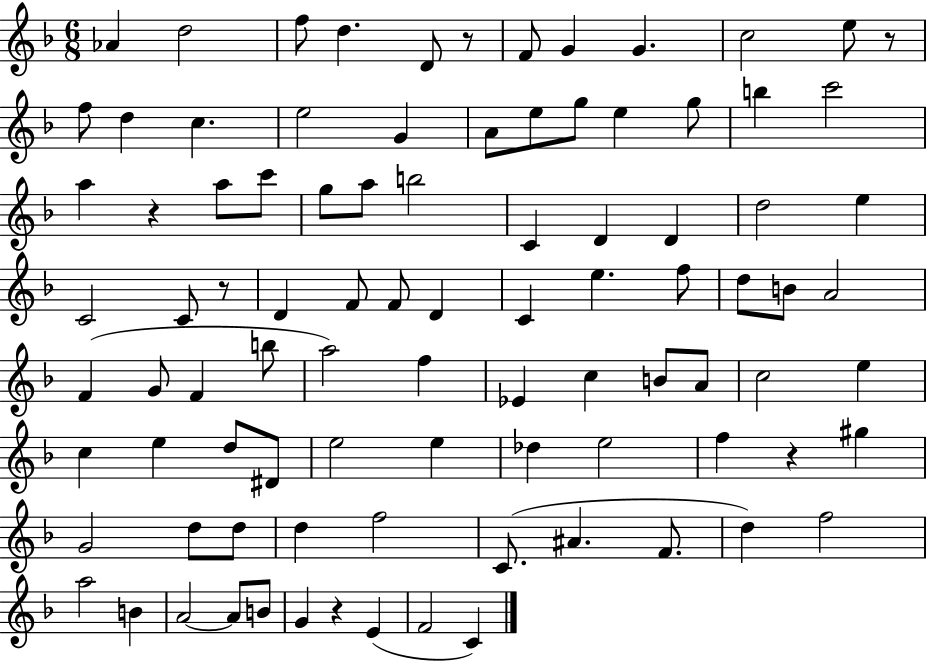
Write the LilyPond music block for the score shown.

{
  \clef treble
  \numericTimeSignature
  \time 6/8
  \key f \major
  aes'4 d''2 | f''8 d''4. d'8 r8 | f'8 g'4 g'4. | c''2 e''8 r8 | \break f''8 d''4 c''4. | e''2 g'4 | a'8 e''8 g''8 e''4 g''8 | b''4 c'''2 | \break a''4 r4 a''8 c'''8 | g''8 a''8 b''2 | c'4 d'4 d'4 | d''2 e''4 | \break c'2 c'8 r8 | d'4 f'8 f'8 d'4 | c'4 e''4. f''8 | d''8 b'8 a'2 | \break f'4( g'8 f'4 b''8 | a''2) f''4 | ees'4 c''4 b'8 a'8 | c''2 e''4 | \break c''4 e''4 d''8 dis'8 | e''2 e''4 | des''4 e''2 | f''4 r4 gis''4 | \break g'2 d''8 d''8 | d''4 f''2 | c'8.( ais'4. f'8. | d''4) f''2 | \break a''2 b'4 | a'2~ a'8 b'8 | g'4 r4 e'4( | f'2 c'4) | \break \bar "|."
}